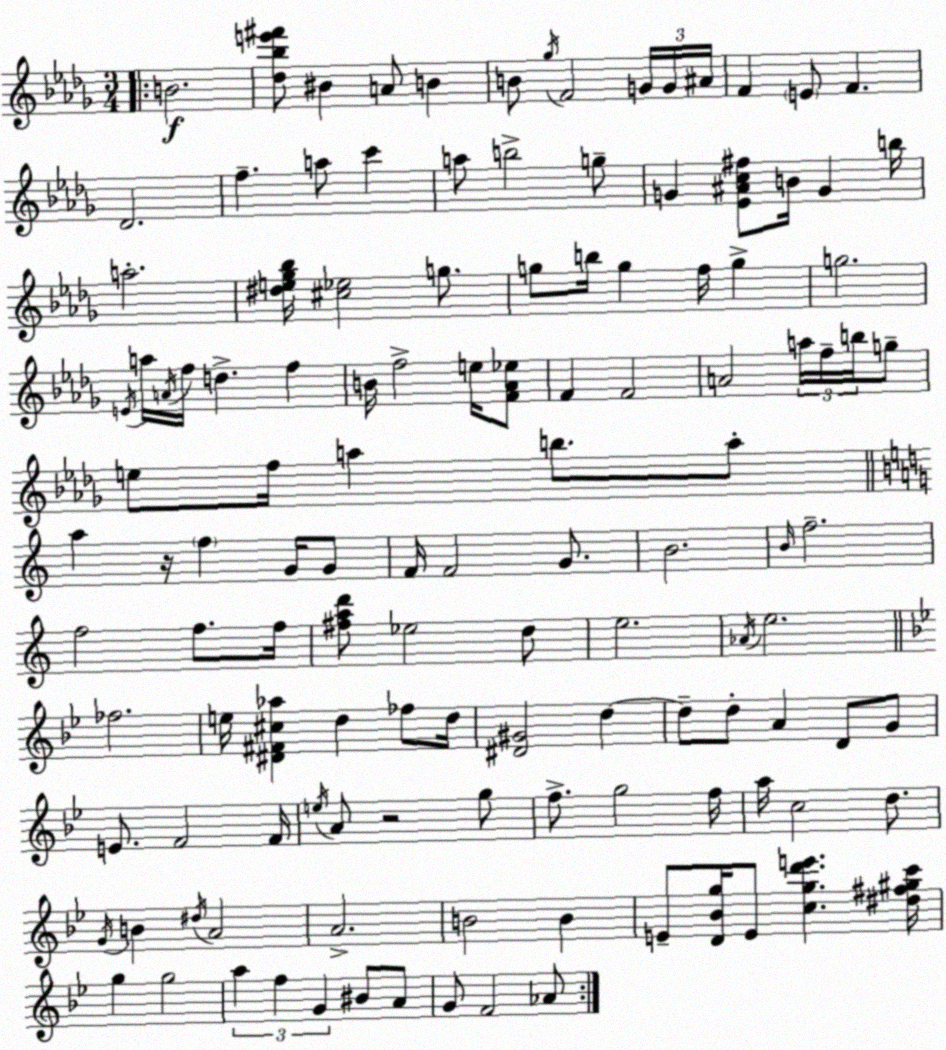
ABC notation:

X:1
T:
M:3/4
L:1/8
K:Bbm
|: !f!=B6 | [db=e'^f'] ^B2 =A =B2 | =B {/g/2} F4 (3=G/2 =G/2 ^A/2 | F2 =E F3 |
D6 | !tenuto!f3 =a c'2 | =a !accent!=b4 !tenuto!=g | =G2 [E^Ac^f] =B/2 =G2 =b/2 |
.=a6 | [^d=egb]/2 [^c_e]4 =g3/2 | =g =b/2 =g2 f/2 !accent!=g2 | =g6 |
{/=E/2} =a/2 {/=A/2} f/2 !accent!=d3 f2 | =B/2 !accent!f4 =e/2 [FA_e] | F2 F4 | =A4 (3=a/2 !tenuto!f/2 =b/2 !tenuto!=g |
=e f/2 =a2 =b3/2 .=a ||
K:C
a2 z/2 f2 G/2 G | F/2 F4 G3/2 | B6 | {B/2} !tenuto!f6 |
f4 f3/2 f/2 | [^fad'] _e4 d | e6 | {/_A/2} e6 ||
K:Bb
_f6 | =e/2 [^D^F^c_a]2 =d2 _f =d/2 | [^D^G]4 =d2- | !tenuto!d .d A2 D G |
=E3/2 F4 F/2 | {/=e/2} A z4 g | !accent!f3/2 g4 f/2 | a/2 c4 d3/2 |
{/G/2} =B2 {/^d/2} A4 | !accent!A6 | =B4 =B2 | !tenuto!=E [DBg]/2 =E [cgd'=e']3 [^d^f^gc']/2 |
g2 g4 | (3a2 f2 G2 ^B A | G F4 _A :|